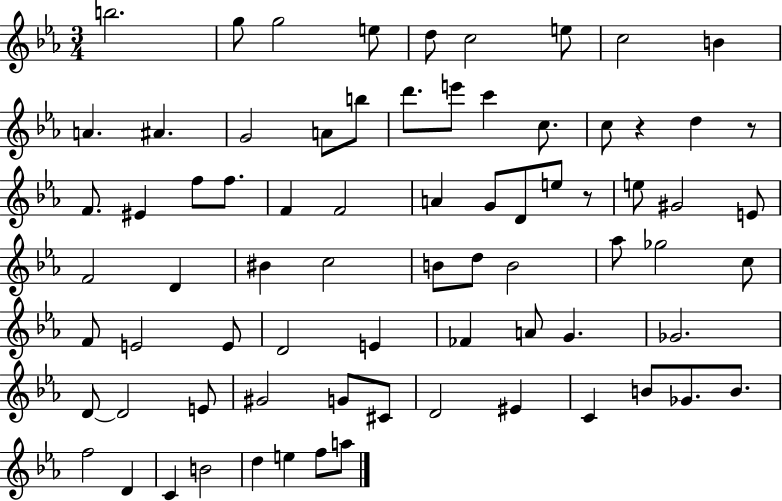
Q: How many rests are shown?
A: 3